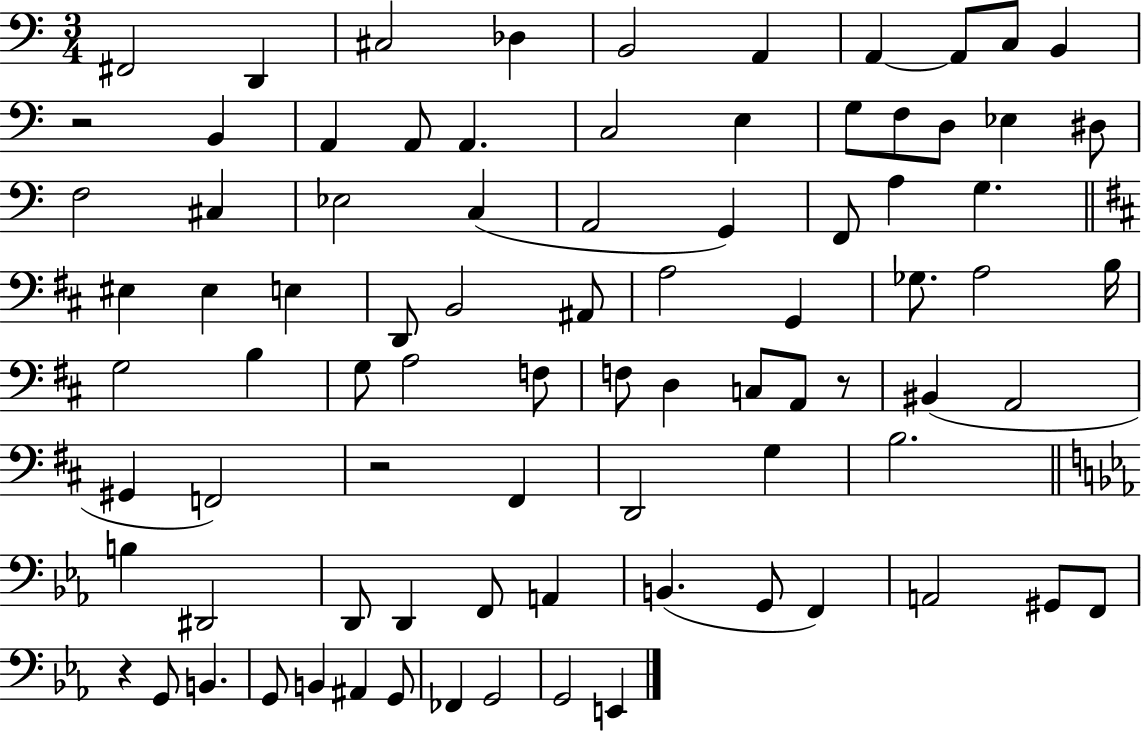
{
  \clef bass
  \numericTimeSignature
  \time 3/4
  \key c \major
  fis,2 d,4 | cis2 des4 | b,2 a,4 | a,4~ a,8 c8 b,4 | \break r2 b,4 | a,4 a,8 a,4. | c2 e4 | g8 f8 d8 ees4 dis8 | \break f2 cis4 | ees2 c4( | a,2 g,4) | f,8 a4 g4. | \break \bar "||" \break \key d \major eis4 eis4 e4 | d,8 b,2 ais,8 | a2 g,4 | ges8. a2 b16 | \break g2 b4 | g8 a2 f8 | f8 d4 c8 a,8 r8 | bis,4( a,2 | \break gis,4 f,2) | r2 fis,4 | d,2 g4 | b2. | \break \bar "||" \break \key ees \major b4 dis,2 | d,8 d,4 f,8 a,4 | b,4.( g,8 f,4) | a,2 gis,8 f,8 | \break r4 g,8 b,4. | g,8 b,4 ais,4 g,8 | fes,4 g,2 | g,2 e,4 | \break \bar "|."
}